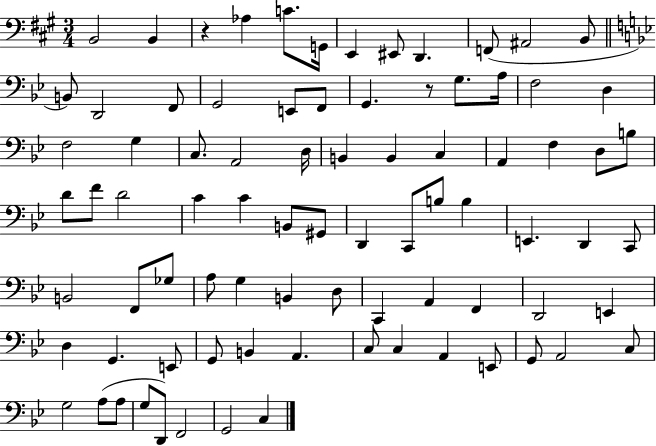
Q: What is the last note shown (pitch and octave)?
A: C3